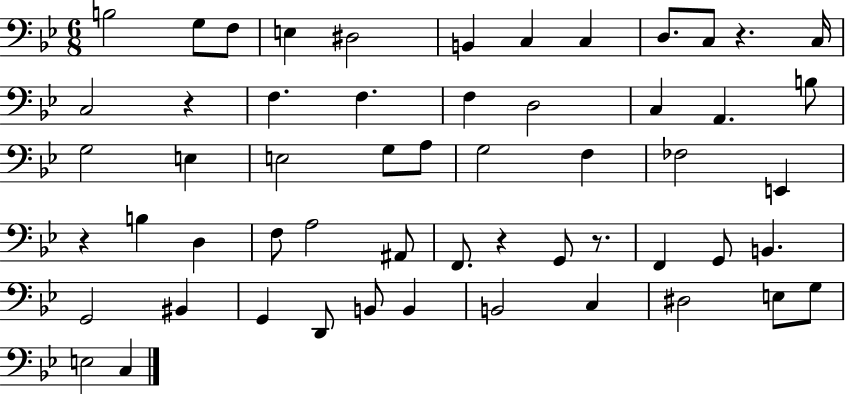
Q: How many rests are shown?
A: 5